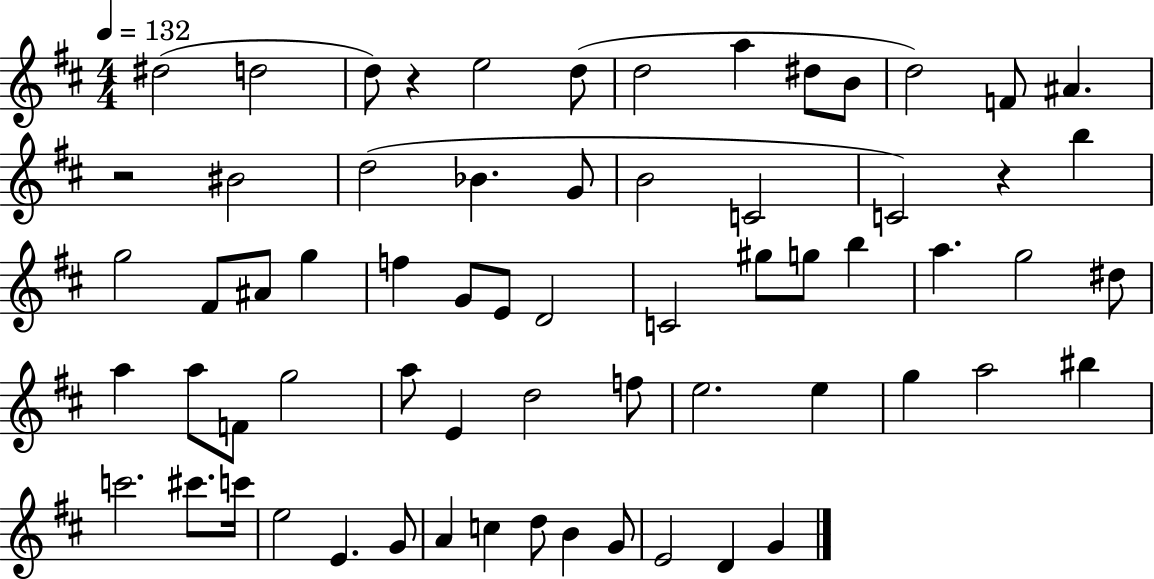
X:1
T:
M:4/4
L:1/8
Q:1/4=132
K:D
(^d4 =d4 | d) z2 e4 (d | d4 a2 ^d B | d4) =F ^A3 |
z4 ^B4 | (d4 _B3 G | B4 =C4 | =C4) z2 b2 |
g4 F ^A g2 | =f2 G E D4 | =C4 ^g =g b2 | a3 g4 ^d |
a2 a =F g4 | a E2 d4 =f | e6 e2 | g2 a4 ^b2 |
=c'6 ^c'3/2 =c'/2 | e4 E3 G | A2 =c2 d B2 G | E4 D2 G2 |]